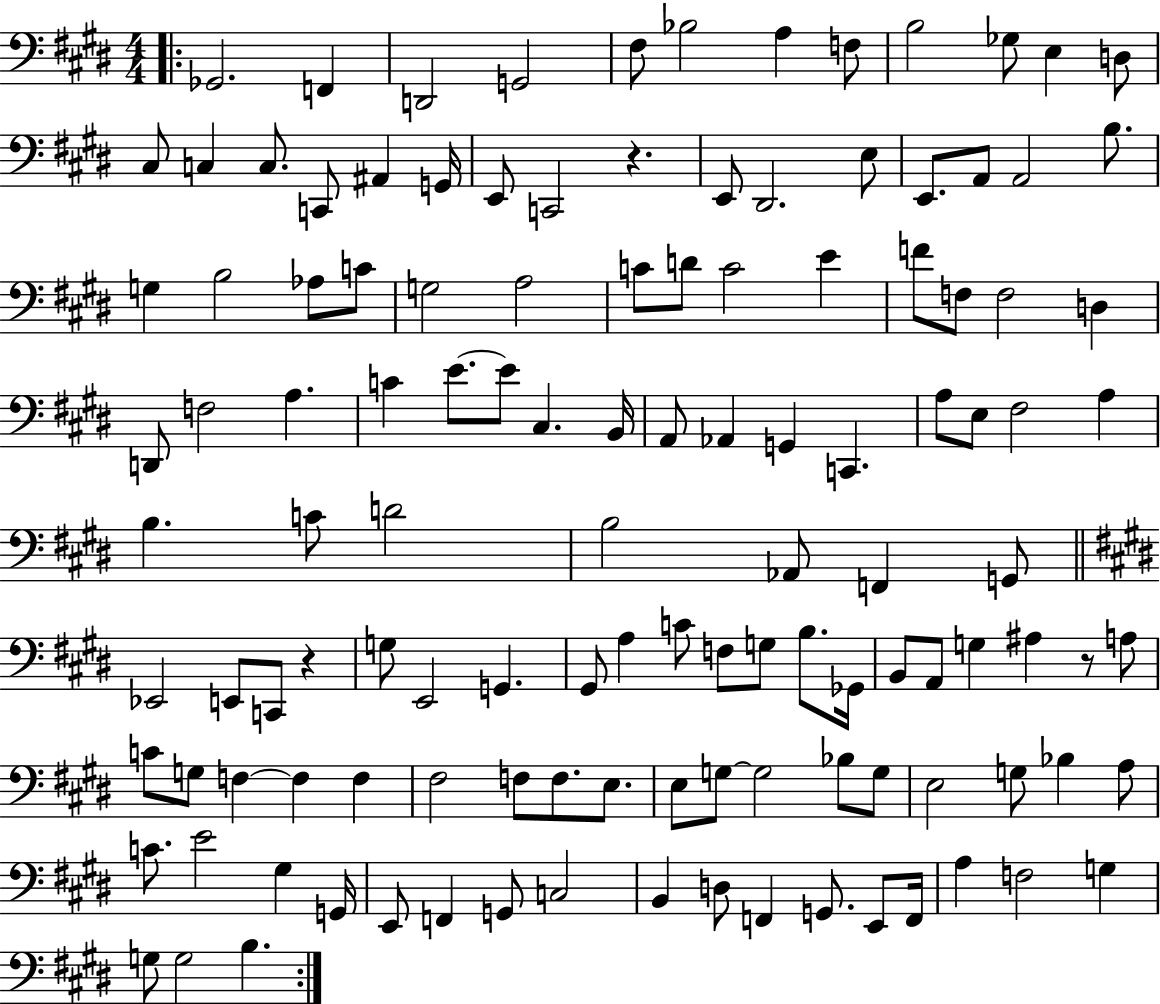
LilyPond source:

{
  \clef bass
  \numericTimeSignature
  \time 4/4
  \key e \major
  \repeat volta 2 { \bar ".|:" ges,2. f,4 | d,2 g,2 | fis8 bes2 a4 f8 | b2 ges8 e4 d8 | \break cis8 c4 c8. c,8 ais,4 g,16 | e,8 c,2 r4. | e,8 dis,2. e8 | e,8. a,8 a,2 b8. | \break g4 b2 aes8 c'8 | g2 a2 | c'8 d'8 c'2 e'4 | f'8 f8 f2 d4 | \break d,8 f2 a4. | c'4 e'8.~ e'8 cis4. b,16 | a,8 aes,4 g,4 c,4. | a8 e8 fis2 a4 | \break b4. c'8 d'2 | b2 aes,8 f,4 g,8 | \bar "||" \break \key e \major ees,2 e,8 c,8 r4 | g8 e,2 g,4. | gis,8 a4 c'8 f8 g8 b8. ges,16 | b,8 a,8 g4 ais4 r8 a8 | \break c'8 g8 f4~ f4 f4 | fis2 f8 f8. e8. | e8 g8~ g2 bes8 g8 | e2 g8 bes4 a8 | \break c'8. e'2 gis4 g,16 | e,8 f,4 g,8 c2 | b,4 d8 f,4 g,8. e,8 f,16 | a4 f2 g4 | \break g8 g2 b4. | }
}